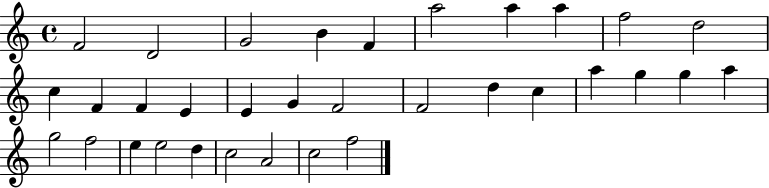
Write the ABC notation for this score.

X:1
T:
M:C
L:1/8
K:C
F4 D4 | G4 B2 F2 | a4 a2 a2 | f4 d4 |
c2 F2 F2 E2 | E2 G2 F4 | F4 d2 c2 | a2 g2 g2 a2 |
g4 f4 | e2 e4 d2 | c4 A4 | c4 f4 |]